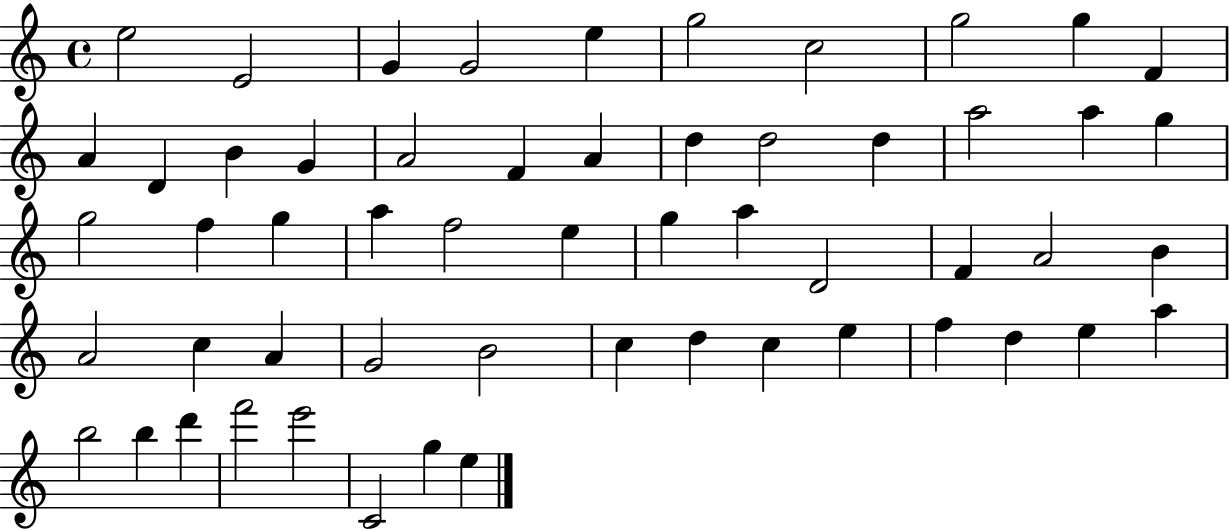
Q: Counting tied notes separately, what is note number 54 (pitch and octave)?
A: C4